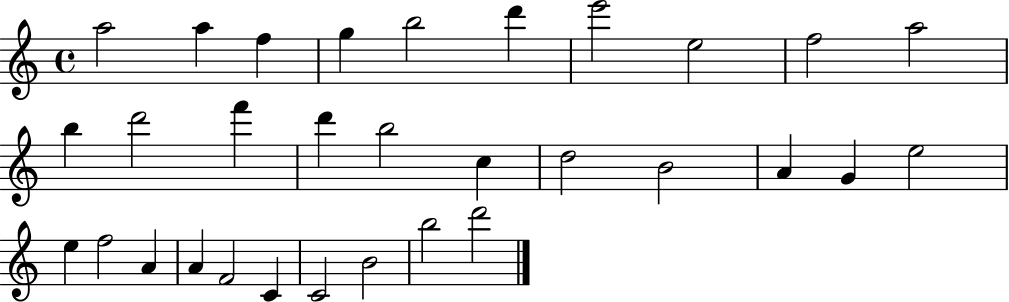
A5/h A5/q F5/q G5/q B5/h D6/q E6/h E5/h F5/h A5/h B5/q D6/h F6/q D6/q B5/h C5/q D5/h B4/h A4/q G4/q E5/h E5/q F5/h A4/q A4/q F4/h C4/q C4/h B4/h B5/h D6/h